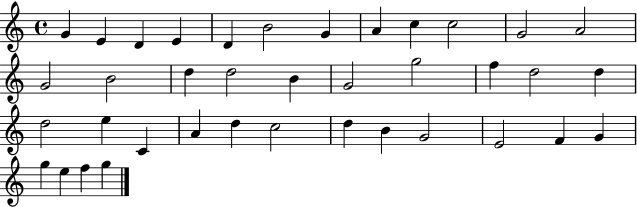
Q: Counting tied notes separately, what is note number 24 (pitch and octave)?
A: E5